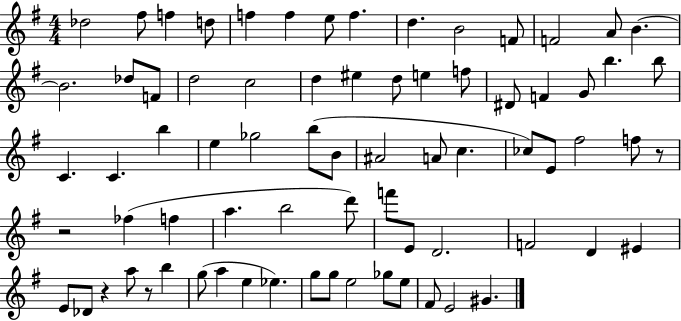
Db5/h F#5/e F5/q D5/e F5/q F5/q E5/e F5/q. D5/q. B4/h F4/e F4/h A4/e B4/q. B4/h. Db5/e F4/e D5/h C5/h D5/q E#5/q D5/e E5/q F5/e D#4/e F4/q G4/e B5/q. B5/e C4/q. C4/q. B5/q E5/q Gb5/h B5/e B4/e A#4/h A4/e C5/q. Cb5/e E4/e F#5/h F5/e R/e R/h Fb5/q F5/q A5/q. B5/h D6/e F6/e E4/e D4/h. F4/h D4/q E#4/q E4/e Db4/e R/q A5/e R/e B5/q G5/e A5/q E5/q Eb5/q. G5/e G5/e E5/h Gb5/e E5/e F#4/e E4/h G#4/q.